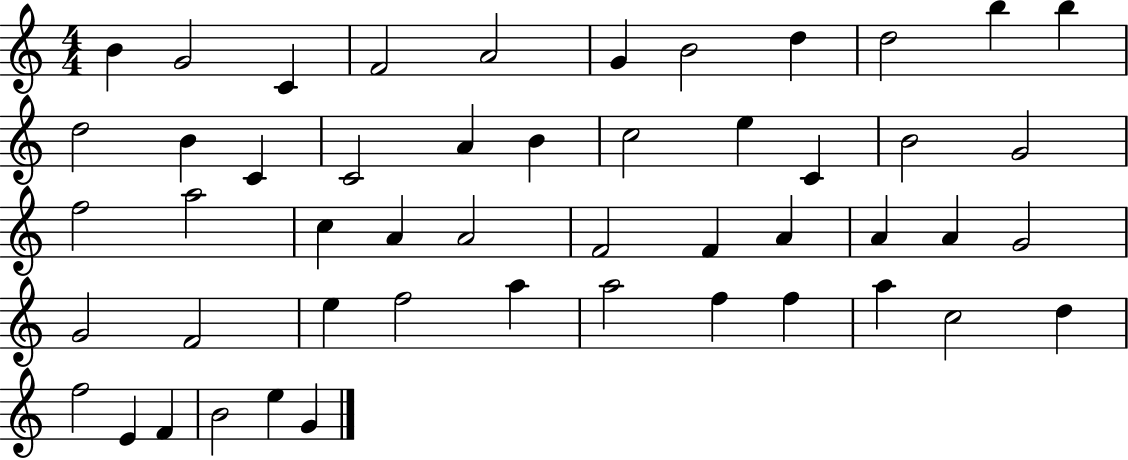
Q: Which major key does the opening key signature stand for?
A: C major